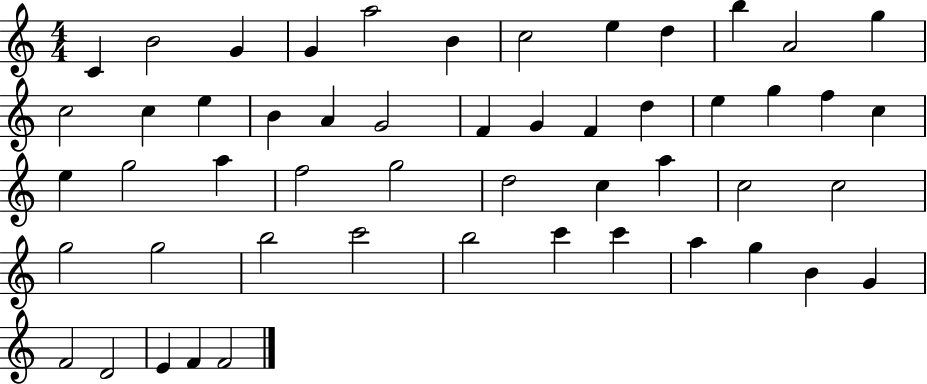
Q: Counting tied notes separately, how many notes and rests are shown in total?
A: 52